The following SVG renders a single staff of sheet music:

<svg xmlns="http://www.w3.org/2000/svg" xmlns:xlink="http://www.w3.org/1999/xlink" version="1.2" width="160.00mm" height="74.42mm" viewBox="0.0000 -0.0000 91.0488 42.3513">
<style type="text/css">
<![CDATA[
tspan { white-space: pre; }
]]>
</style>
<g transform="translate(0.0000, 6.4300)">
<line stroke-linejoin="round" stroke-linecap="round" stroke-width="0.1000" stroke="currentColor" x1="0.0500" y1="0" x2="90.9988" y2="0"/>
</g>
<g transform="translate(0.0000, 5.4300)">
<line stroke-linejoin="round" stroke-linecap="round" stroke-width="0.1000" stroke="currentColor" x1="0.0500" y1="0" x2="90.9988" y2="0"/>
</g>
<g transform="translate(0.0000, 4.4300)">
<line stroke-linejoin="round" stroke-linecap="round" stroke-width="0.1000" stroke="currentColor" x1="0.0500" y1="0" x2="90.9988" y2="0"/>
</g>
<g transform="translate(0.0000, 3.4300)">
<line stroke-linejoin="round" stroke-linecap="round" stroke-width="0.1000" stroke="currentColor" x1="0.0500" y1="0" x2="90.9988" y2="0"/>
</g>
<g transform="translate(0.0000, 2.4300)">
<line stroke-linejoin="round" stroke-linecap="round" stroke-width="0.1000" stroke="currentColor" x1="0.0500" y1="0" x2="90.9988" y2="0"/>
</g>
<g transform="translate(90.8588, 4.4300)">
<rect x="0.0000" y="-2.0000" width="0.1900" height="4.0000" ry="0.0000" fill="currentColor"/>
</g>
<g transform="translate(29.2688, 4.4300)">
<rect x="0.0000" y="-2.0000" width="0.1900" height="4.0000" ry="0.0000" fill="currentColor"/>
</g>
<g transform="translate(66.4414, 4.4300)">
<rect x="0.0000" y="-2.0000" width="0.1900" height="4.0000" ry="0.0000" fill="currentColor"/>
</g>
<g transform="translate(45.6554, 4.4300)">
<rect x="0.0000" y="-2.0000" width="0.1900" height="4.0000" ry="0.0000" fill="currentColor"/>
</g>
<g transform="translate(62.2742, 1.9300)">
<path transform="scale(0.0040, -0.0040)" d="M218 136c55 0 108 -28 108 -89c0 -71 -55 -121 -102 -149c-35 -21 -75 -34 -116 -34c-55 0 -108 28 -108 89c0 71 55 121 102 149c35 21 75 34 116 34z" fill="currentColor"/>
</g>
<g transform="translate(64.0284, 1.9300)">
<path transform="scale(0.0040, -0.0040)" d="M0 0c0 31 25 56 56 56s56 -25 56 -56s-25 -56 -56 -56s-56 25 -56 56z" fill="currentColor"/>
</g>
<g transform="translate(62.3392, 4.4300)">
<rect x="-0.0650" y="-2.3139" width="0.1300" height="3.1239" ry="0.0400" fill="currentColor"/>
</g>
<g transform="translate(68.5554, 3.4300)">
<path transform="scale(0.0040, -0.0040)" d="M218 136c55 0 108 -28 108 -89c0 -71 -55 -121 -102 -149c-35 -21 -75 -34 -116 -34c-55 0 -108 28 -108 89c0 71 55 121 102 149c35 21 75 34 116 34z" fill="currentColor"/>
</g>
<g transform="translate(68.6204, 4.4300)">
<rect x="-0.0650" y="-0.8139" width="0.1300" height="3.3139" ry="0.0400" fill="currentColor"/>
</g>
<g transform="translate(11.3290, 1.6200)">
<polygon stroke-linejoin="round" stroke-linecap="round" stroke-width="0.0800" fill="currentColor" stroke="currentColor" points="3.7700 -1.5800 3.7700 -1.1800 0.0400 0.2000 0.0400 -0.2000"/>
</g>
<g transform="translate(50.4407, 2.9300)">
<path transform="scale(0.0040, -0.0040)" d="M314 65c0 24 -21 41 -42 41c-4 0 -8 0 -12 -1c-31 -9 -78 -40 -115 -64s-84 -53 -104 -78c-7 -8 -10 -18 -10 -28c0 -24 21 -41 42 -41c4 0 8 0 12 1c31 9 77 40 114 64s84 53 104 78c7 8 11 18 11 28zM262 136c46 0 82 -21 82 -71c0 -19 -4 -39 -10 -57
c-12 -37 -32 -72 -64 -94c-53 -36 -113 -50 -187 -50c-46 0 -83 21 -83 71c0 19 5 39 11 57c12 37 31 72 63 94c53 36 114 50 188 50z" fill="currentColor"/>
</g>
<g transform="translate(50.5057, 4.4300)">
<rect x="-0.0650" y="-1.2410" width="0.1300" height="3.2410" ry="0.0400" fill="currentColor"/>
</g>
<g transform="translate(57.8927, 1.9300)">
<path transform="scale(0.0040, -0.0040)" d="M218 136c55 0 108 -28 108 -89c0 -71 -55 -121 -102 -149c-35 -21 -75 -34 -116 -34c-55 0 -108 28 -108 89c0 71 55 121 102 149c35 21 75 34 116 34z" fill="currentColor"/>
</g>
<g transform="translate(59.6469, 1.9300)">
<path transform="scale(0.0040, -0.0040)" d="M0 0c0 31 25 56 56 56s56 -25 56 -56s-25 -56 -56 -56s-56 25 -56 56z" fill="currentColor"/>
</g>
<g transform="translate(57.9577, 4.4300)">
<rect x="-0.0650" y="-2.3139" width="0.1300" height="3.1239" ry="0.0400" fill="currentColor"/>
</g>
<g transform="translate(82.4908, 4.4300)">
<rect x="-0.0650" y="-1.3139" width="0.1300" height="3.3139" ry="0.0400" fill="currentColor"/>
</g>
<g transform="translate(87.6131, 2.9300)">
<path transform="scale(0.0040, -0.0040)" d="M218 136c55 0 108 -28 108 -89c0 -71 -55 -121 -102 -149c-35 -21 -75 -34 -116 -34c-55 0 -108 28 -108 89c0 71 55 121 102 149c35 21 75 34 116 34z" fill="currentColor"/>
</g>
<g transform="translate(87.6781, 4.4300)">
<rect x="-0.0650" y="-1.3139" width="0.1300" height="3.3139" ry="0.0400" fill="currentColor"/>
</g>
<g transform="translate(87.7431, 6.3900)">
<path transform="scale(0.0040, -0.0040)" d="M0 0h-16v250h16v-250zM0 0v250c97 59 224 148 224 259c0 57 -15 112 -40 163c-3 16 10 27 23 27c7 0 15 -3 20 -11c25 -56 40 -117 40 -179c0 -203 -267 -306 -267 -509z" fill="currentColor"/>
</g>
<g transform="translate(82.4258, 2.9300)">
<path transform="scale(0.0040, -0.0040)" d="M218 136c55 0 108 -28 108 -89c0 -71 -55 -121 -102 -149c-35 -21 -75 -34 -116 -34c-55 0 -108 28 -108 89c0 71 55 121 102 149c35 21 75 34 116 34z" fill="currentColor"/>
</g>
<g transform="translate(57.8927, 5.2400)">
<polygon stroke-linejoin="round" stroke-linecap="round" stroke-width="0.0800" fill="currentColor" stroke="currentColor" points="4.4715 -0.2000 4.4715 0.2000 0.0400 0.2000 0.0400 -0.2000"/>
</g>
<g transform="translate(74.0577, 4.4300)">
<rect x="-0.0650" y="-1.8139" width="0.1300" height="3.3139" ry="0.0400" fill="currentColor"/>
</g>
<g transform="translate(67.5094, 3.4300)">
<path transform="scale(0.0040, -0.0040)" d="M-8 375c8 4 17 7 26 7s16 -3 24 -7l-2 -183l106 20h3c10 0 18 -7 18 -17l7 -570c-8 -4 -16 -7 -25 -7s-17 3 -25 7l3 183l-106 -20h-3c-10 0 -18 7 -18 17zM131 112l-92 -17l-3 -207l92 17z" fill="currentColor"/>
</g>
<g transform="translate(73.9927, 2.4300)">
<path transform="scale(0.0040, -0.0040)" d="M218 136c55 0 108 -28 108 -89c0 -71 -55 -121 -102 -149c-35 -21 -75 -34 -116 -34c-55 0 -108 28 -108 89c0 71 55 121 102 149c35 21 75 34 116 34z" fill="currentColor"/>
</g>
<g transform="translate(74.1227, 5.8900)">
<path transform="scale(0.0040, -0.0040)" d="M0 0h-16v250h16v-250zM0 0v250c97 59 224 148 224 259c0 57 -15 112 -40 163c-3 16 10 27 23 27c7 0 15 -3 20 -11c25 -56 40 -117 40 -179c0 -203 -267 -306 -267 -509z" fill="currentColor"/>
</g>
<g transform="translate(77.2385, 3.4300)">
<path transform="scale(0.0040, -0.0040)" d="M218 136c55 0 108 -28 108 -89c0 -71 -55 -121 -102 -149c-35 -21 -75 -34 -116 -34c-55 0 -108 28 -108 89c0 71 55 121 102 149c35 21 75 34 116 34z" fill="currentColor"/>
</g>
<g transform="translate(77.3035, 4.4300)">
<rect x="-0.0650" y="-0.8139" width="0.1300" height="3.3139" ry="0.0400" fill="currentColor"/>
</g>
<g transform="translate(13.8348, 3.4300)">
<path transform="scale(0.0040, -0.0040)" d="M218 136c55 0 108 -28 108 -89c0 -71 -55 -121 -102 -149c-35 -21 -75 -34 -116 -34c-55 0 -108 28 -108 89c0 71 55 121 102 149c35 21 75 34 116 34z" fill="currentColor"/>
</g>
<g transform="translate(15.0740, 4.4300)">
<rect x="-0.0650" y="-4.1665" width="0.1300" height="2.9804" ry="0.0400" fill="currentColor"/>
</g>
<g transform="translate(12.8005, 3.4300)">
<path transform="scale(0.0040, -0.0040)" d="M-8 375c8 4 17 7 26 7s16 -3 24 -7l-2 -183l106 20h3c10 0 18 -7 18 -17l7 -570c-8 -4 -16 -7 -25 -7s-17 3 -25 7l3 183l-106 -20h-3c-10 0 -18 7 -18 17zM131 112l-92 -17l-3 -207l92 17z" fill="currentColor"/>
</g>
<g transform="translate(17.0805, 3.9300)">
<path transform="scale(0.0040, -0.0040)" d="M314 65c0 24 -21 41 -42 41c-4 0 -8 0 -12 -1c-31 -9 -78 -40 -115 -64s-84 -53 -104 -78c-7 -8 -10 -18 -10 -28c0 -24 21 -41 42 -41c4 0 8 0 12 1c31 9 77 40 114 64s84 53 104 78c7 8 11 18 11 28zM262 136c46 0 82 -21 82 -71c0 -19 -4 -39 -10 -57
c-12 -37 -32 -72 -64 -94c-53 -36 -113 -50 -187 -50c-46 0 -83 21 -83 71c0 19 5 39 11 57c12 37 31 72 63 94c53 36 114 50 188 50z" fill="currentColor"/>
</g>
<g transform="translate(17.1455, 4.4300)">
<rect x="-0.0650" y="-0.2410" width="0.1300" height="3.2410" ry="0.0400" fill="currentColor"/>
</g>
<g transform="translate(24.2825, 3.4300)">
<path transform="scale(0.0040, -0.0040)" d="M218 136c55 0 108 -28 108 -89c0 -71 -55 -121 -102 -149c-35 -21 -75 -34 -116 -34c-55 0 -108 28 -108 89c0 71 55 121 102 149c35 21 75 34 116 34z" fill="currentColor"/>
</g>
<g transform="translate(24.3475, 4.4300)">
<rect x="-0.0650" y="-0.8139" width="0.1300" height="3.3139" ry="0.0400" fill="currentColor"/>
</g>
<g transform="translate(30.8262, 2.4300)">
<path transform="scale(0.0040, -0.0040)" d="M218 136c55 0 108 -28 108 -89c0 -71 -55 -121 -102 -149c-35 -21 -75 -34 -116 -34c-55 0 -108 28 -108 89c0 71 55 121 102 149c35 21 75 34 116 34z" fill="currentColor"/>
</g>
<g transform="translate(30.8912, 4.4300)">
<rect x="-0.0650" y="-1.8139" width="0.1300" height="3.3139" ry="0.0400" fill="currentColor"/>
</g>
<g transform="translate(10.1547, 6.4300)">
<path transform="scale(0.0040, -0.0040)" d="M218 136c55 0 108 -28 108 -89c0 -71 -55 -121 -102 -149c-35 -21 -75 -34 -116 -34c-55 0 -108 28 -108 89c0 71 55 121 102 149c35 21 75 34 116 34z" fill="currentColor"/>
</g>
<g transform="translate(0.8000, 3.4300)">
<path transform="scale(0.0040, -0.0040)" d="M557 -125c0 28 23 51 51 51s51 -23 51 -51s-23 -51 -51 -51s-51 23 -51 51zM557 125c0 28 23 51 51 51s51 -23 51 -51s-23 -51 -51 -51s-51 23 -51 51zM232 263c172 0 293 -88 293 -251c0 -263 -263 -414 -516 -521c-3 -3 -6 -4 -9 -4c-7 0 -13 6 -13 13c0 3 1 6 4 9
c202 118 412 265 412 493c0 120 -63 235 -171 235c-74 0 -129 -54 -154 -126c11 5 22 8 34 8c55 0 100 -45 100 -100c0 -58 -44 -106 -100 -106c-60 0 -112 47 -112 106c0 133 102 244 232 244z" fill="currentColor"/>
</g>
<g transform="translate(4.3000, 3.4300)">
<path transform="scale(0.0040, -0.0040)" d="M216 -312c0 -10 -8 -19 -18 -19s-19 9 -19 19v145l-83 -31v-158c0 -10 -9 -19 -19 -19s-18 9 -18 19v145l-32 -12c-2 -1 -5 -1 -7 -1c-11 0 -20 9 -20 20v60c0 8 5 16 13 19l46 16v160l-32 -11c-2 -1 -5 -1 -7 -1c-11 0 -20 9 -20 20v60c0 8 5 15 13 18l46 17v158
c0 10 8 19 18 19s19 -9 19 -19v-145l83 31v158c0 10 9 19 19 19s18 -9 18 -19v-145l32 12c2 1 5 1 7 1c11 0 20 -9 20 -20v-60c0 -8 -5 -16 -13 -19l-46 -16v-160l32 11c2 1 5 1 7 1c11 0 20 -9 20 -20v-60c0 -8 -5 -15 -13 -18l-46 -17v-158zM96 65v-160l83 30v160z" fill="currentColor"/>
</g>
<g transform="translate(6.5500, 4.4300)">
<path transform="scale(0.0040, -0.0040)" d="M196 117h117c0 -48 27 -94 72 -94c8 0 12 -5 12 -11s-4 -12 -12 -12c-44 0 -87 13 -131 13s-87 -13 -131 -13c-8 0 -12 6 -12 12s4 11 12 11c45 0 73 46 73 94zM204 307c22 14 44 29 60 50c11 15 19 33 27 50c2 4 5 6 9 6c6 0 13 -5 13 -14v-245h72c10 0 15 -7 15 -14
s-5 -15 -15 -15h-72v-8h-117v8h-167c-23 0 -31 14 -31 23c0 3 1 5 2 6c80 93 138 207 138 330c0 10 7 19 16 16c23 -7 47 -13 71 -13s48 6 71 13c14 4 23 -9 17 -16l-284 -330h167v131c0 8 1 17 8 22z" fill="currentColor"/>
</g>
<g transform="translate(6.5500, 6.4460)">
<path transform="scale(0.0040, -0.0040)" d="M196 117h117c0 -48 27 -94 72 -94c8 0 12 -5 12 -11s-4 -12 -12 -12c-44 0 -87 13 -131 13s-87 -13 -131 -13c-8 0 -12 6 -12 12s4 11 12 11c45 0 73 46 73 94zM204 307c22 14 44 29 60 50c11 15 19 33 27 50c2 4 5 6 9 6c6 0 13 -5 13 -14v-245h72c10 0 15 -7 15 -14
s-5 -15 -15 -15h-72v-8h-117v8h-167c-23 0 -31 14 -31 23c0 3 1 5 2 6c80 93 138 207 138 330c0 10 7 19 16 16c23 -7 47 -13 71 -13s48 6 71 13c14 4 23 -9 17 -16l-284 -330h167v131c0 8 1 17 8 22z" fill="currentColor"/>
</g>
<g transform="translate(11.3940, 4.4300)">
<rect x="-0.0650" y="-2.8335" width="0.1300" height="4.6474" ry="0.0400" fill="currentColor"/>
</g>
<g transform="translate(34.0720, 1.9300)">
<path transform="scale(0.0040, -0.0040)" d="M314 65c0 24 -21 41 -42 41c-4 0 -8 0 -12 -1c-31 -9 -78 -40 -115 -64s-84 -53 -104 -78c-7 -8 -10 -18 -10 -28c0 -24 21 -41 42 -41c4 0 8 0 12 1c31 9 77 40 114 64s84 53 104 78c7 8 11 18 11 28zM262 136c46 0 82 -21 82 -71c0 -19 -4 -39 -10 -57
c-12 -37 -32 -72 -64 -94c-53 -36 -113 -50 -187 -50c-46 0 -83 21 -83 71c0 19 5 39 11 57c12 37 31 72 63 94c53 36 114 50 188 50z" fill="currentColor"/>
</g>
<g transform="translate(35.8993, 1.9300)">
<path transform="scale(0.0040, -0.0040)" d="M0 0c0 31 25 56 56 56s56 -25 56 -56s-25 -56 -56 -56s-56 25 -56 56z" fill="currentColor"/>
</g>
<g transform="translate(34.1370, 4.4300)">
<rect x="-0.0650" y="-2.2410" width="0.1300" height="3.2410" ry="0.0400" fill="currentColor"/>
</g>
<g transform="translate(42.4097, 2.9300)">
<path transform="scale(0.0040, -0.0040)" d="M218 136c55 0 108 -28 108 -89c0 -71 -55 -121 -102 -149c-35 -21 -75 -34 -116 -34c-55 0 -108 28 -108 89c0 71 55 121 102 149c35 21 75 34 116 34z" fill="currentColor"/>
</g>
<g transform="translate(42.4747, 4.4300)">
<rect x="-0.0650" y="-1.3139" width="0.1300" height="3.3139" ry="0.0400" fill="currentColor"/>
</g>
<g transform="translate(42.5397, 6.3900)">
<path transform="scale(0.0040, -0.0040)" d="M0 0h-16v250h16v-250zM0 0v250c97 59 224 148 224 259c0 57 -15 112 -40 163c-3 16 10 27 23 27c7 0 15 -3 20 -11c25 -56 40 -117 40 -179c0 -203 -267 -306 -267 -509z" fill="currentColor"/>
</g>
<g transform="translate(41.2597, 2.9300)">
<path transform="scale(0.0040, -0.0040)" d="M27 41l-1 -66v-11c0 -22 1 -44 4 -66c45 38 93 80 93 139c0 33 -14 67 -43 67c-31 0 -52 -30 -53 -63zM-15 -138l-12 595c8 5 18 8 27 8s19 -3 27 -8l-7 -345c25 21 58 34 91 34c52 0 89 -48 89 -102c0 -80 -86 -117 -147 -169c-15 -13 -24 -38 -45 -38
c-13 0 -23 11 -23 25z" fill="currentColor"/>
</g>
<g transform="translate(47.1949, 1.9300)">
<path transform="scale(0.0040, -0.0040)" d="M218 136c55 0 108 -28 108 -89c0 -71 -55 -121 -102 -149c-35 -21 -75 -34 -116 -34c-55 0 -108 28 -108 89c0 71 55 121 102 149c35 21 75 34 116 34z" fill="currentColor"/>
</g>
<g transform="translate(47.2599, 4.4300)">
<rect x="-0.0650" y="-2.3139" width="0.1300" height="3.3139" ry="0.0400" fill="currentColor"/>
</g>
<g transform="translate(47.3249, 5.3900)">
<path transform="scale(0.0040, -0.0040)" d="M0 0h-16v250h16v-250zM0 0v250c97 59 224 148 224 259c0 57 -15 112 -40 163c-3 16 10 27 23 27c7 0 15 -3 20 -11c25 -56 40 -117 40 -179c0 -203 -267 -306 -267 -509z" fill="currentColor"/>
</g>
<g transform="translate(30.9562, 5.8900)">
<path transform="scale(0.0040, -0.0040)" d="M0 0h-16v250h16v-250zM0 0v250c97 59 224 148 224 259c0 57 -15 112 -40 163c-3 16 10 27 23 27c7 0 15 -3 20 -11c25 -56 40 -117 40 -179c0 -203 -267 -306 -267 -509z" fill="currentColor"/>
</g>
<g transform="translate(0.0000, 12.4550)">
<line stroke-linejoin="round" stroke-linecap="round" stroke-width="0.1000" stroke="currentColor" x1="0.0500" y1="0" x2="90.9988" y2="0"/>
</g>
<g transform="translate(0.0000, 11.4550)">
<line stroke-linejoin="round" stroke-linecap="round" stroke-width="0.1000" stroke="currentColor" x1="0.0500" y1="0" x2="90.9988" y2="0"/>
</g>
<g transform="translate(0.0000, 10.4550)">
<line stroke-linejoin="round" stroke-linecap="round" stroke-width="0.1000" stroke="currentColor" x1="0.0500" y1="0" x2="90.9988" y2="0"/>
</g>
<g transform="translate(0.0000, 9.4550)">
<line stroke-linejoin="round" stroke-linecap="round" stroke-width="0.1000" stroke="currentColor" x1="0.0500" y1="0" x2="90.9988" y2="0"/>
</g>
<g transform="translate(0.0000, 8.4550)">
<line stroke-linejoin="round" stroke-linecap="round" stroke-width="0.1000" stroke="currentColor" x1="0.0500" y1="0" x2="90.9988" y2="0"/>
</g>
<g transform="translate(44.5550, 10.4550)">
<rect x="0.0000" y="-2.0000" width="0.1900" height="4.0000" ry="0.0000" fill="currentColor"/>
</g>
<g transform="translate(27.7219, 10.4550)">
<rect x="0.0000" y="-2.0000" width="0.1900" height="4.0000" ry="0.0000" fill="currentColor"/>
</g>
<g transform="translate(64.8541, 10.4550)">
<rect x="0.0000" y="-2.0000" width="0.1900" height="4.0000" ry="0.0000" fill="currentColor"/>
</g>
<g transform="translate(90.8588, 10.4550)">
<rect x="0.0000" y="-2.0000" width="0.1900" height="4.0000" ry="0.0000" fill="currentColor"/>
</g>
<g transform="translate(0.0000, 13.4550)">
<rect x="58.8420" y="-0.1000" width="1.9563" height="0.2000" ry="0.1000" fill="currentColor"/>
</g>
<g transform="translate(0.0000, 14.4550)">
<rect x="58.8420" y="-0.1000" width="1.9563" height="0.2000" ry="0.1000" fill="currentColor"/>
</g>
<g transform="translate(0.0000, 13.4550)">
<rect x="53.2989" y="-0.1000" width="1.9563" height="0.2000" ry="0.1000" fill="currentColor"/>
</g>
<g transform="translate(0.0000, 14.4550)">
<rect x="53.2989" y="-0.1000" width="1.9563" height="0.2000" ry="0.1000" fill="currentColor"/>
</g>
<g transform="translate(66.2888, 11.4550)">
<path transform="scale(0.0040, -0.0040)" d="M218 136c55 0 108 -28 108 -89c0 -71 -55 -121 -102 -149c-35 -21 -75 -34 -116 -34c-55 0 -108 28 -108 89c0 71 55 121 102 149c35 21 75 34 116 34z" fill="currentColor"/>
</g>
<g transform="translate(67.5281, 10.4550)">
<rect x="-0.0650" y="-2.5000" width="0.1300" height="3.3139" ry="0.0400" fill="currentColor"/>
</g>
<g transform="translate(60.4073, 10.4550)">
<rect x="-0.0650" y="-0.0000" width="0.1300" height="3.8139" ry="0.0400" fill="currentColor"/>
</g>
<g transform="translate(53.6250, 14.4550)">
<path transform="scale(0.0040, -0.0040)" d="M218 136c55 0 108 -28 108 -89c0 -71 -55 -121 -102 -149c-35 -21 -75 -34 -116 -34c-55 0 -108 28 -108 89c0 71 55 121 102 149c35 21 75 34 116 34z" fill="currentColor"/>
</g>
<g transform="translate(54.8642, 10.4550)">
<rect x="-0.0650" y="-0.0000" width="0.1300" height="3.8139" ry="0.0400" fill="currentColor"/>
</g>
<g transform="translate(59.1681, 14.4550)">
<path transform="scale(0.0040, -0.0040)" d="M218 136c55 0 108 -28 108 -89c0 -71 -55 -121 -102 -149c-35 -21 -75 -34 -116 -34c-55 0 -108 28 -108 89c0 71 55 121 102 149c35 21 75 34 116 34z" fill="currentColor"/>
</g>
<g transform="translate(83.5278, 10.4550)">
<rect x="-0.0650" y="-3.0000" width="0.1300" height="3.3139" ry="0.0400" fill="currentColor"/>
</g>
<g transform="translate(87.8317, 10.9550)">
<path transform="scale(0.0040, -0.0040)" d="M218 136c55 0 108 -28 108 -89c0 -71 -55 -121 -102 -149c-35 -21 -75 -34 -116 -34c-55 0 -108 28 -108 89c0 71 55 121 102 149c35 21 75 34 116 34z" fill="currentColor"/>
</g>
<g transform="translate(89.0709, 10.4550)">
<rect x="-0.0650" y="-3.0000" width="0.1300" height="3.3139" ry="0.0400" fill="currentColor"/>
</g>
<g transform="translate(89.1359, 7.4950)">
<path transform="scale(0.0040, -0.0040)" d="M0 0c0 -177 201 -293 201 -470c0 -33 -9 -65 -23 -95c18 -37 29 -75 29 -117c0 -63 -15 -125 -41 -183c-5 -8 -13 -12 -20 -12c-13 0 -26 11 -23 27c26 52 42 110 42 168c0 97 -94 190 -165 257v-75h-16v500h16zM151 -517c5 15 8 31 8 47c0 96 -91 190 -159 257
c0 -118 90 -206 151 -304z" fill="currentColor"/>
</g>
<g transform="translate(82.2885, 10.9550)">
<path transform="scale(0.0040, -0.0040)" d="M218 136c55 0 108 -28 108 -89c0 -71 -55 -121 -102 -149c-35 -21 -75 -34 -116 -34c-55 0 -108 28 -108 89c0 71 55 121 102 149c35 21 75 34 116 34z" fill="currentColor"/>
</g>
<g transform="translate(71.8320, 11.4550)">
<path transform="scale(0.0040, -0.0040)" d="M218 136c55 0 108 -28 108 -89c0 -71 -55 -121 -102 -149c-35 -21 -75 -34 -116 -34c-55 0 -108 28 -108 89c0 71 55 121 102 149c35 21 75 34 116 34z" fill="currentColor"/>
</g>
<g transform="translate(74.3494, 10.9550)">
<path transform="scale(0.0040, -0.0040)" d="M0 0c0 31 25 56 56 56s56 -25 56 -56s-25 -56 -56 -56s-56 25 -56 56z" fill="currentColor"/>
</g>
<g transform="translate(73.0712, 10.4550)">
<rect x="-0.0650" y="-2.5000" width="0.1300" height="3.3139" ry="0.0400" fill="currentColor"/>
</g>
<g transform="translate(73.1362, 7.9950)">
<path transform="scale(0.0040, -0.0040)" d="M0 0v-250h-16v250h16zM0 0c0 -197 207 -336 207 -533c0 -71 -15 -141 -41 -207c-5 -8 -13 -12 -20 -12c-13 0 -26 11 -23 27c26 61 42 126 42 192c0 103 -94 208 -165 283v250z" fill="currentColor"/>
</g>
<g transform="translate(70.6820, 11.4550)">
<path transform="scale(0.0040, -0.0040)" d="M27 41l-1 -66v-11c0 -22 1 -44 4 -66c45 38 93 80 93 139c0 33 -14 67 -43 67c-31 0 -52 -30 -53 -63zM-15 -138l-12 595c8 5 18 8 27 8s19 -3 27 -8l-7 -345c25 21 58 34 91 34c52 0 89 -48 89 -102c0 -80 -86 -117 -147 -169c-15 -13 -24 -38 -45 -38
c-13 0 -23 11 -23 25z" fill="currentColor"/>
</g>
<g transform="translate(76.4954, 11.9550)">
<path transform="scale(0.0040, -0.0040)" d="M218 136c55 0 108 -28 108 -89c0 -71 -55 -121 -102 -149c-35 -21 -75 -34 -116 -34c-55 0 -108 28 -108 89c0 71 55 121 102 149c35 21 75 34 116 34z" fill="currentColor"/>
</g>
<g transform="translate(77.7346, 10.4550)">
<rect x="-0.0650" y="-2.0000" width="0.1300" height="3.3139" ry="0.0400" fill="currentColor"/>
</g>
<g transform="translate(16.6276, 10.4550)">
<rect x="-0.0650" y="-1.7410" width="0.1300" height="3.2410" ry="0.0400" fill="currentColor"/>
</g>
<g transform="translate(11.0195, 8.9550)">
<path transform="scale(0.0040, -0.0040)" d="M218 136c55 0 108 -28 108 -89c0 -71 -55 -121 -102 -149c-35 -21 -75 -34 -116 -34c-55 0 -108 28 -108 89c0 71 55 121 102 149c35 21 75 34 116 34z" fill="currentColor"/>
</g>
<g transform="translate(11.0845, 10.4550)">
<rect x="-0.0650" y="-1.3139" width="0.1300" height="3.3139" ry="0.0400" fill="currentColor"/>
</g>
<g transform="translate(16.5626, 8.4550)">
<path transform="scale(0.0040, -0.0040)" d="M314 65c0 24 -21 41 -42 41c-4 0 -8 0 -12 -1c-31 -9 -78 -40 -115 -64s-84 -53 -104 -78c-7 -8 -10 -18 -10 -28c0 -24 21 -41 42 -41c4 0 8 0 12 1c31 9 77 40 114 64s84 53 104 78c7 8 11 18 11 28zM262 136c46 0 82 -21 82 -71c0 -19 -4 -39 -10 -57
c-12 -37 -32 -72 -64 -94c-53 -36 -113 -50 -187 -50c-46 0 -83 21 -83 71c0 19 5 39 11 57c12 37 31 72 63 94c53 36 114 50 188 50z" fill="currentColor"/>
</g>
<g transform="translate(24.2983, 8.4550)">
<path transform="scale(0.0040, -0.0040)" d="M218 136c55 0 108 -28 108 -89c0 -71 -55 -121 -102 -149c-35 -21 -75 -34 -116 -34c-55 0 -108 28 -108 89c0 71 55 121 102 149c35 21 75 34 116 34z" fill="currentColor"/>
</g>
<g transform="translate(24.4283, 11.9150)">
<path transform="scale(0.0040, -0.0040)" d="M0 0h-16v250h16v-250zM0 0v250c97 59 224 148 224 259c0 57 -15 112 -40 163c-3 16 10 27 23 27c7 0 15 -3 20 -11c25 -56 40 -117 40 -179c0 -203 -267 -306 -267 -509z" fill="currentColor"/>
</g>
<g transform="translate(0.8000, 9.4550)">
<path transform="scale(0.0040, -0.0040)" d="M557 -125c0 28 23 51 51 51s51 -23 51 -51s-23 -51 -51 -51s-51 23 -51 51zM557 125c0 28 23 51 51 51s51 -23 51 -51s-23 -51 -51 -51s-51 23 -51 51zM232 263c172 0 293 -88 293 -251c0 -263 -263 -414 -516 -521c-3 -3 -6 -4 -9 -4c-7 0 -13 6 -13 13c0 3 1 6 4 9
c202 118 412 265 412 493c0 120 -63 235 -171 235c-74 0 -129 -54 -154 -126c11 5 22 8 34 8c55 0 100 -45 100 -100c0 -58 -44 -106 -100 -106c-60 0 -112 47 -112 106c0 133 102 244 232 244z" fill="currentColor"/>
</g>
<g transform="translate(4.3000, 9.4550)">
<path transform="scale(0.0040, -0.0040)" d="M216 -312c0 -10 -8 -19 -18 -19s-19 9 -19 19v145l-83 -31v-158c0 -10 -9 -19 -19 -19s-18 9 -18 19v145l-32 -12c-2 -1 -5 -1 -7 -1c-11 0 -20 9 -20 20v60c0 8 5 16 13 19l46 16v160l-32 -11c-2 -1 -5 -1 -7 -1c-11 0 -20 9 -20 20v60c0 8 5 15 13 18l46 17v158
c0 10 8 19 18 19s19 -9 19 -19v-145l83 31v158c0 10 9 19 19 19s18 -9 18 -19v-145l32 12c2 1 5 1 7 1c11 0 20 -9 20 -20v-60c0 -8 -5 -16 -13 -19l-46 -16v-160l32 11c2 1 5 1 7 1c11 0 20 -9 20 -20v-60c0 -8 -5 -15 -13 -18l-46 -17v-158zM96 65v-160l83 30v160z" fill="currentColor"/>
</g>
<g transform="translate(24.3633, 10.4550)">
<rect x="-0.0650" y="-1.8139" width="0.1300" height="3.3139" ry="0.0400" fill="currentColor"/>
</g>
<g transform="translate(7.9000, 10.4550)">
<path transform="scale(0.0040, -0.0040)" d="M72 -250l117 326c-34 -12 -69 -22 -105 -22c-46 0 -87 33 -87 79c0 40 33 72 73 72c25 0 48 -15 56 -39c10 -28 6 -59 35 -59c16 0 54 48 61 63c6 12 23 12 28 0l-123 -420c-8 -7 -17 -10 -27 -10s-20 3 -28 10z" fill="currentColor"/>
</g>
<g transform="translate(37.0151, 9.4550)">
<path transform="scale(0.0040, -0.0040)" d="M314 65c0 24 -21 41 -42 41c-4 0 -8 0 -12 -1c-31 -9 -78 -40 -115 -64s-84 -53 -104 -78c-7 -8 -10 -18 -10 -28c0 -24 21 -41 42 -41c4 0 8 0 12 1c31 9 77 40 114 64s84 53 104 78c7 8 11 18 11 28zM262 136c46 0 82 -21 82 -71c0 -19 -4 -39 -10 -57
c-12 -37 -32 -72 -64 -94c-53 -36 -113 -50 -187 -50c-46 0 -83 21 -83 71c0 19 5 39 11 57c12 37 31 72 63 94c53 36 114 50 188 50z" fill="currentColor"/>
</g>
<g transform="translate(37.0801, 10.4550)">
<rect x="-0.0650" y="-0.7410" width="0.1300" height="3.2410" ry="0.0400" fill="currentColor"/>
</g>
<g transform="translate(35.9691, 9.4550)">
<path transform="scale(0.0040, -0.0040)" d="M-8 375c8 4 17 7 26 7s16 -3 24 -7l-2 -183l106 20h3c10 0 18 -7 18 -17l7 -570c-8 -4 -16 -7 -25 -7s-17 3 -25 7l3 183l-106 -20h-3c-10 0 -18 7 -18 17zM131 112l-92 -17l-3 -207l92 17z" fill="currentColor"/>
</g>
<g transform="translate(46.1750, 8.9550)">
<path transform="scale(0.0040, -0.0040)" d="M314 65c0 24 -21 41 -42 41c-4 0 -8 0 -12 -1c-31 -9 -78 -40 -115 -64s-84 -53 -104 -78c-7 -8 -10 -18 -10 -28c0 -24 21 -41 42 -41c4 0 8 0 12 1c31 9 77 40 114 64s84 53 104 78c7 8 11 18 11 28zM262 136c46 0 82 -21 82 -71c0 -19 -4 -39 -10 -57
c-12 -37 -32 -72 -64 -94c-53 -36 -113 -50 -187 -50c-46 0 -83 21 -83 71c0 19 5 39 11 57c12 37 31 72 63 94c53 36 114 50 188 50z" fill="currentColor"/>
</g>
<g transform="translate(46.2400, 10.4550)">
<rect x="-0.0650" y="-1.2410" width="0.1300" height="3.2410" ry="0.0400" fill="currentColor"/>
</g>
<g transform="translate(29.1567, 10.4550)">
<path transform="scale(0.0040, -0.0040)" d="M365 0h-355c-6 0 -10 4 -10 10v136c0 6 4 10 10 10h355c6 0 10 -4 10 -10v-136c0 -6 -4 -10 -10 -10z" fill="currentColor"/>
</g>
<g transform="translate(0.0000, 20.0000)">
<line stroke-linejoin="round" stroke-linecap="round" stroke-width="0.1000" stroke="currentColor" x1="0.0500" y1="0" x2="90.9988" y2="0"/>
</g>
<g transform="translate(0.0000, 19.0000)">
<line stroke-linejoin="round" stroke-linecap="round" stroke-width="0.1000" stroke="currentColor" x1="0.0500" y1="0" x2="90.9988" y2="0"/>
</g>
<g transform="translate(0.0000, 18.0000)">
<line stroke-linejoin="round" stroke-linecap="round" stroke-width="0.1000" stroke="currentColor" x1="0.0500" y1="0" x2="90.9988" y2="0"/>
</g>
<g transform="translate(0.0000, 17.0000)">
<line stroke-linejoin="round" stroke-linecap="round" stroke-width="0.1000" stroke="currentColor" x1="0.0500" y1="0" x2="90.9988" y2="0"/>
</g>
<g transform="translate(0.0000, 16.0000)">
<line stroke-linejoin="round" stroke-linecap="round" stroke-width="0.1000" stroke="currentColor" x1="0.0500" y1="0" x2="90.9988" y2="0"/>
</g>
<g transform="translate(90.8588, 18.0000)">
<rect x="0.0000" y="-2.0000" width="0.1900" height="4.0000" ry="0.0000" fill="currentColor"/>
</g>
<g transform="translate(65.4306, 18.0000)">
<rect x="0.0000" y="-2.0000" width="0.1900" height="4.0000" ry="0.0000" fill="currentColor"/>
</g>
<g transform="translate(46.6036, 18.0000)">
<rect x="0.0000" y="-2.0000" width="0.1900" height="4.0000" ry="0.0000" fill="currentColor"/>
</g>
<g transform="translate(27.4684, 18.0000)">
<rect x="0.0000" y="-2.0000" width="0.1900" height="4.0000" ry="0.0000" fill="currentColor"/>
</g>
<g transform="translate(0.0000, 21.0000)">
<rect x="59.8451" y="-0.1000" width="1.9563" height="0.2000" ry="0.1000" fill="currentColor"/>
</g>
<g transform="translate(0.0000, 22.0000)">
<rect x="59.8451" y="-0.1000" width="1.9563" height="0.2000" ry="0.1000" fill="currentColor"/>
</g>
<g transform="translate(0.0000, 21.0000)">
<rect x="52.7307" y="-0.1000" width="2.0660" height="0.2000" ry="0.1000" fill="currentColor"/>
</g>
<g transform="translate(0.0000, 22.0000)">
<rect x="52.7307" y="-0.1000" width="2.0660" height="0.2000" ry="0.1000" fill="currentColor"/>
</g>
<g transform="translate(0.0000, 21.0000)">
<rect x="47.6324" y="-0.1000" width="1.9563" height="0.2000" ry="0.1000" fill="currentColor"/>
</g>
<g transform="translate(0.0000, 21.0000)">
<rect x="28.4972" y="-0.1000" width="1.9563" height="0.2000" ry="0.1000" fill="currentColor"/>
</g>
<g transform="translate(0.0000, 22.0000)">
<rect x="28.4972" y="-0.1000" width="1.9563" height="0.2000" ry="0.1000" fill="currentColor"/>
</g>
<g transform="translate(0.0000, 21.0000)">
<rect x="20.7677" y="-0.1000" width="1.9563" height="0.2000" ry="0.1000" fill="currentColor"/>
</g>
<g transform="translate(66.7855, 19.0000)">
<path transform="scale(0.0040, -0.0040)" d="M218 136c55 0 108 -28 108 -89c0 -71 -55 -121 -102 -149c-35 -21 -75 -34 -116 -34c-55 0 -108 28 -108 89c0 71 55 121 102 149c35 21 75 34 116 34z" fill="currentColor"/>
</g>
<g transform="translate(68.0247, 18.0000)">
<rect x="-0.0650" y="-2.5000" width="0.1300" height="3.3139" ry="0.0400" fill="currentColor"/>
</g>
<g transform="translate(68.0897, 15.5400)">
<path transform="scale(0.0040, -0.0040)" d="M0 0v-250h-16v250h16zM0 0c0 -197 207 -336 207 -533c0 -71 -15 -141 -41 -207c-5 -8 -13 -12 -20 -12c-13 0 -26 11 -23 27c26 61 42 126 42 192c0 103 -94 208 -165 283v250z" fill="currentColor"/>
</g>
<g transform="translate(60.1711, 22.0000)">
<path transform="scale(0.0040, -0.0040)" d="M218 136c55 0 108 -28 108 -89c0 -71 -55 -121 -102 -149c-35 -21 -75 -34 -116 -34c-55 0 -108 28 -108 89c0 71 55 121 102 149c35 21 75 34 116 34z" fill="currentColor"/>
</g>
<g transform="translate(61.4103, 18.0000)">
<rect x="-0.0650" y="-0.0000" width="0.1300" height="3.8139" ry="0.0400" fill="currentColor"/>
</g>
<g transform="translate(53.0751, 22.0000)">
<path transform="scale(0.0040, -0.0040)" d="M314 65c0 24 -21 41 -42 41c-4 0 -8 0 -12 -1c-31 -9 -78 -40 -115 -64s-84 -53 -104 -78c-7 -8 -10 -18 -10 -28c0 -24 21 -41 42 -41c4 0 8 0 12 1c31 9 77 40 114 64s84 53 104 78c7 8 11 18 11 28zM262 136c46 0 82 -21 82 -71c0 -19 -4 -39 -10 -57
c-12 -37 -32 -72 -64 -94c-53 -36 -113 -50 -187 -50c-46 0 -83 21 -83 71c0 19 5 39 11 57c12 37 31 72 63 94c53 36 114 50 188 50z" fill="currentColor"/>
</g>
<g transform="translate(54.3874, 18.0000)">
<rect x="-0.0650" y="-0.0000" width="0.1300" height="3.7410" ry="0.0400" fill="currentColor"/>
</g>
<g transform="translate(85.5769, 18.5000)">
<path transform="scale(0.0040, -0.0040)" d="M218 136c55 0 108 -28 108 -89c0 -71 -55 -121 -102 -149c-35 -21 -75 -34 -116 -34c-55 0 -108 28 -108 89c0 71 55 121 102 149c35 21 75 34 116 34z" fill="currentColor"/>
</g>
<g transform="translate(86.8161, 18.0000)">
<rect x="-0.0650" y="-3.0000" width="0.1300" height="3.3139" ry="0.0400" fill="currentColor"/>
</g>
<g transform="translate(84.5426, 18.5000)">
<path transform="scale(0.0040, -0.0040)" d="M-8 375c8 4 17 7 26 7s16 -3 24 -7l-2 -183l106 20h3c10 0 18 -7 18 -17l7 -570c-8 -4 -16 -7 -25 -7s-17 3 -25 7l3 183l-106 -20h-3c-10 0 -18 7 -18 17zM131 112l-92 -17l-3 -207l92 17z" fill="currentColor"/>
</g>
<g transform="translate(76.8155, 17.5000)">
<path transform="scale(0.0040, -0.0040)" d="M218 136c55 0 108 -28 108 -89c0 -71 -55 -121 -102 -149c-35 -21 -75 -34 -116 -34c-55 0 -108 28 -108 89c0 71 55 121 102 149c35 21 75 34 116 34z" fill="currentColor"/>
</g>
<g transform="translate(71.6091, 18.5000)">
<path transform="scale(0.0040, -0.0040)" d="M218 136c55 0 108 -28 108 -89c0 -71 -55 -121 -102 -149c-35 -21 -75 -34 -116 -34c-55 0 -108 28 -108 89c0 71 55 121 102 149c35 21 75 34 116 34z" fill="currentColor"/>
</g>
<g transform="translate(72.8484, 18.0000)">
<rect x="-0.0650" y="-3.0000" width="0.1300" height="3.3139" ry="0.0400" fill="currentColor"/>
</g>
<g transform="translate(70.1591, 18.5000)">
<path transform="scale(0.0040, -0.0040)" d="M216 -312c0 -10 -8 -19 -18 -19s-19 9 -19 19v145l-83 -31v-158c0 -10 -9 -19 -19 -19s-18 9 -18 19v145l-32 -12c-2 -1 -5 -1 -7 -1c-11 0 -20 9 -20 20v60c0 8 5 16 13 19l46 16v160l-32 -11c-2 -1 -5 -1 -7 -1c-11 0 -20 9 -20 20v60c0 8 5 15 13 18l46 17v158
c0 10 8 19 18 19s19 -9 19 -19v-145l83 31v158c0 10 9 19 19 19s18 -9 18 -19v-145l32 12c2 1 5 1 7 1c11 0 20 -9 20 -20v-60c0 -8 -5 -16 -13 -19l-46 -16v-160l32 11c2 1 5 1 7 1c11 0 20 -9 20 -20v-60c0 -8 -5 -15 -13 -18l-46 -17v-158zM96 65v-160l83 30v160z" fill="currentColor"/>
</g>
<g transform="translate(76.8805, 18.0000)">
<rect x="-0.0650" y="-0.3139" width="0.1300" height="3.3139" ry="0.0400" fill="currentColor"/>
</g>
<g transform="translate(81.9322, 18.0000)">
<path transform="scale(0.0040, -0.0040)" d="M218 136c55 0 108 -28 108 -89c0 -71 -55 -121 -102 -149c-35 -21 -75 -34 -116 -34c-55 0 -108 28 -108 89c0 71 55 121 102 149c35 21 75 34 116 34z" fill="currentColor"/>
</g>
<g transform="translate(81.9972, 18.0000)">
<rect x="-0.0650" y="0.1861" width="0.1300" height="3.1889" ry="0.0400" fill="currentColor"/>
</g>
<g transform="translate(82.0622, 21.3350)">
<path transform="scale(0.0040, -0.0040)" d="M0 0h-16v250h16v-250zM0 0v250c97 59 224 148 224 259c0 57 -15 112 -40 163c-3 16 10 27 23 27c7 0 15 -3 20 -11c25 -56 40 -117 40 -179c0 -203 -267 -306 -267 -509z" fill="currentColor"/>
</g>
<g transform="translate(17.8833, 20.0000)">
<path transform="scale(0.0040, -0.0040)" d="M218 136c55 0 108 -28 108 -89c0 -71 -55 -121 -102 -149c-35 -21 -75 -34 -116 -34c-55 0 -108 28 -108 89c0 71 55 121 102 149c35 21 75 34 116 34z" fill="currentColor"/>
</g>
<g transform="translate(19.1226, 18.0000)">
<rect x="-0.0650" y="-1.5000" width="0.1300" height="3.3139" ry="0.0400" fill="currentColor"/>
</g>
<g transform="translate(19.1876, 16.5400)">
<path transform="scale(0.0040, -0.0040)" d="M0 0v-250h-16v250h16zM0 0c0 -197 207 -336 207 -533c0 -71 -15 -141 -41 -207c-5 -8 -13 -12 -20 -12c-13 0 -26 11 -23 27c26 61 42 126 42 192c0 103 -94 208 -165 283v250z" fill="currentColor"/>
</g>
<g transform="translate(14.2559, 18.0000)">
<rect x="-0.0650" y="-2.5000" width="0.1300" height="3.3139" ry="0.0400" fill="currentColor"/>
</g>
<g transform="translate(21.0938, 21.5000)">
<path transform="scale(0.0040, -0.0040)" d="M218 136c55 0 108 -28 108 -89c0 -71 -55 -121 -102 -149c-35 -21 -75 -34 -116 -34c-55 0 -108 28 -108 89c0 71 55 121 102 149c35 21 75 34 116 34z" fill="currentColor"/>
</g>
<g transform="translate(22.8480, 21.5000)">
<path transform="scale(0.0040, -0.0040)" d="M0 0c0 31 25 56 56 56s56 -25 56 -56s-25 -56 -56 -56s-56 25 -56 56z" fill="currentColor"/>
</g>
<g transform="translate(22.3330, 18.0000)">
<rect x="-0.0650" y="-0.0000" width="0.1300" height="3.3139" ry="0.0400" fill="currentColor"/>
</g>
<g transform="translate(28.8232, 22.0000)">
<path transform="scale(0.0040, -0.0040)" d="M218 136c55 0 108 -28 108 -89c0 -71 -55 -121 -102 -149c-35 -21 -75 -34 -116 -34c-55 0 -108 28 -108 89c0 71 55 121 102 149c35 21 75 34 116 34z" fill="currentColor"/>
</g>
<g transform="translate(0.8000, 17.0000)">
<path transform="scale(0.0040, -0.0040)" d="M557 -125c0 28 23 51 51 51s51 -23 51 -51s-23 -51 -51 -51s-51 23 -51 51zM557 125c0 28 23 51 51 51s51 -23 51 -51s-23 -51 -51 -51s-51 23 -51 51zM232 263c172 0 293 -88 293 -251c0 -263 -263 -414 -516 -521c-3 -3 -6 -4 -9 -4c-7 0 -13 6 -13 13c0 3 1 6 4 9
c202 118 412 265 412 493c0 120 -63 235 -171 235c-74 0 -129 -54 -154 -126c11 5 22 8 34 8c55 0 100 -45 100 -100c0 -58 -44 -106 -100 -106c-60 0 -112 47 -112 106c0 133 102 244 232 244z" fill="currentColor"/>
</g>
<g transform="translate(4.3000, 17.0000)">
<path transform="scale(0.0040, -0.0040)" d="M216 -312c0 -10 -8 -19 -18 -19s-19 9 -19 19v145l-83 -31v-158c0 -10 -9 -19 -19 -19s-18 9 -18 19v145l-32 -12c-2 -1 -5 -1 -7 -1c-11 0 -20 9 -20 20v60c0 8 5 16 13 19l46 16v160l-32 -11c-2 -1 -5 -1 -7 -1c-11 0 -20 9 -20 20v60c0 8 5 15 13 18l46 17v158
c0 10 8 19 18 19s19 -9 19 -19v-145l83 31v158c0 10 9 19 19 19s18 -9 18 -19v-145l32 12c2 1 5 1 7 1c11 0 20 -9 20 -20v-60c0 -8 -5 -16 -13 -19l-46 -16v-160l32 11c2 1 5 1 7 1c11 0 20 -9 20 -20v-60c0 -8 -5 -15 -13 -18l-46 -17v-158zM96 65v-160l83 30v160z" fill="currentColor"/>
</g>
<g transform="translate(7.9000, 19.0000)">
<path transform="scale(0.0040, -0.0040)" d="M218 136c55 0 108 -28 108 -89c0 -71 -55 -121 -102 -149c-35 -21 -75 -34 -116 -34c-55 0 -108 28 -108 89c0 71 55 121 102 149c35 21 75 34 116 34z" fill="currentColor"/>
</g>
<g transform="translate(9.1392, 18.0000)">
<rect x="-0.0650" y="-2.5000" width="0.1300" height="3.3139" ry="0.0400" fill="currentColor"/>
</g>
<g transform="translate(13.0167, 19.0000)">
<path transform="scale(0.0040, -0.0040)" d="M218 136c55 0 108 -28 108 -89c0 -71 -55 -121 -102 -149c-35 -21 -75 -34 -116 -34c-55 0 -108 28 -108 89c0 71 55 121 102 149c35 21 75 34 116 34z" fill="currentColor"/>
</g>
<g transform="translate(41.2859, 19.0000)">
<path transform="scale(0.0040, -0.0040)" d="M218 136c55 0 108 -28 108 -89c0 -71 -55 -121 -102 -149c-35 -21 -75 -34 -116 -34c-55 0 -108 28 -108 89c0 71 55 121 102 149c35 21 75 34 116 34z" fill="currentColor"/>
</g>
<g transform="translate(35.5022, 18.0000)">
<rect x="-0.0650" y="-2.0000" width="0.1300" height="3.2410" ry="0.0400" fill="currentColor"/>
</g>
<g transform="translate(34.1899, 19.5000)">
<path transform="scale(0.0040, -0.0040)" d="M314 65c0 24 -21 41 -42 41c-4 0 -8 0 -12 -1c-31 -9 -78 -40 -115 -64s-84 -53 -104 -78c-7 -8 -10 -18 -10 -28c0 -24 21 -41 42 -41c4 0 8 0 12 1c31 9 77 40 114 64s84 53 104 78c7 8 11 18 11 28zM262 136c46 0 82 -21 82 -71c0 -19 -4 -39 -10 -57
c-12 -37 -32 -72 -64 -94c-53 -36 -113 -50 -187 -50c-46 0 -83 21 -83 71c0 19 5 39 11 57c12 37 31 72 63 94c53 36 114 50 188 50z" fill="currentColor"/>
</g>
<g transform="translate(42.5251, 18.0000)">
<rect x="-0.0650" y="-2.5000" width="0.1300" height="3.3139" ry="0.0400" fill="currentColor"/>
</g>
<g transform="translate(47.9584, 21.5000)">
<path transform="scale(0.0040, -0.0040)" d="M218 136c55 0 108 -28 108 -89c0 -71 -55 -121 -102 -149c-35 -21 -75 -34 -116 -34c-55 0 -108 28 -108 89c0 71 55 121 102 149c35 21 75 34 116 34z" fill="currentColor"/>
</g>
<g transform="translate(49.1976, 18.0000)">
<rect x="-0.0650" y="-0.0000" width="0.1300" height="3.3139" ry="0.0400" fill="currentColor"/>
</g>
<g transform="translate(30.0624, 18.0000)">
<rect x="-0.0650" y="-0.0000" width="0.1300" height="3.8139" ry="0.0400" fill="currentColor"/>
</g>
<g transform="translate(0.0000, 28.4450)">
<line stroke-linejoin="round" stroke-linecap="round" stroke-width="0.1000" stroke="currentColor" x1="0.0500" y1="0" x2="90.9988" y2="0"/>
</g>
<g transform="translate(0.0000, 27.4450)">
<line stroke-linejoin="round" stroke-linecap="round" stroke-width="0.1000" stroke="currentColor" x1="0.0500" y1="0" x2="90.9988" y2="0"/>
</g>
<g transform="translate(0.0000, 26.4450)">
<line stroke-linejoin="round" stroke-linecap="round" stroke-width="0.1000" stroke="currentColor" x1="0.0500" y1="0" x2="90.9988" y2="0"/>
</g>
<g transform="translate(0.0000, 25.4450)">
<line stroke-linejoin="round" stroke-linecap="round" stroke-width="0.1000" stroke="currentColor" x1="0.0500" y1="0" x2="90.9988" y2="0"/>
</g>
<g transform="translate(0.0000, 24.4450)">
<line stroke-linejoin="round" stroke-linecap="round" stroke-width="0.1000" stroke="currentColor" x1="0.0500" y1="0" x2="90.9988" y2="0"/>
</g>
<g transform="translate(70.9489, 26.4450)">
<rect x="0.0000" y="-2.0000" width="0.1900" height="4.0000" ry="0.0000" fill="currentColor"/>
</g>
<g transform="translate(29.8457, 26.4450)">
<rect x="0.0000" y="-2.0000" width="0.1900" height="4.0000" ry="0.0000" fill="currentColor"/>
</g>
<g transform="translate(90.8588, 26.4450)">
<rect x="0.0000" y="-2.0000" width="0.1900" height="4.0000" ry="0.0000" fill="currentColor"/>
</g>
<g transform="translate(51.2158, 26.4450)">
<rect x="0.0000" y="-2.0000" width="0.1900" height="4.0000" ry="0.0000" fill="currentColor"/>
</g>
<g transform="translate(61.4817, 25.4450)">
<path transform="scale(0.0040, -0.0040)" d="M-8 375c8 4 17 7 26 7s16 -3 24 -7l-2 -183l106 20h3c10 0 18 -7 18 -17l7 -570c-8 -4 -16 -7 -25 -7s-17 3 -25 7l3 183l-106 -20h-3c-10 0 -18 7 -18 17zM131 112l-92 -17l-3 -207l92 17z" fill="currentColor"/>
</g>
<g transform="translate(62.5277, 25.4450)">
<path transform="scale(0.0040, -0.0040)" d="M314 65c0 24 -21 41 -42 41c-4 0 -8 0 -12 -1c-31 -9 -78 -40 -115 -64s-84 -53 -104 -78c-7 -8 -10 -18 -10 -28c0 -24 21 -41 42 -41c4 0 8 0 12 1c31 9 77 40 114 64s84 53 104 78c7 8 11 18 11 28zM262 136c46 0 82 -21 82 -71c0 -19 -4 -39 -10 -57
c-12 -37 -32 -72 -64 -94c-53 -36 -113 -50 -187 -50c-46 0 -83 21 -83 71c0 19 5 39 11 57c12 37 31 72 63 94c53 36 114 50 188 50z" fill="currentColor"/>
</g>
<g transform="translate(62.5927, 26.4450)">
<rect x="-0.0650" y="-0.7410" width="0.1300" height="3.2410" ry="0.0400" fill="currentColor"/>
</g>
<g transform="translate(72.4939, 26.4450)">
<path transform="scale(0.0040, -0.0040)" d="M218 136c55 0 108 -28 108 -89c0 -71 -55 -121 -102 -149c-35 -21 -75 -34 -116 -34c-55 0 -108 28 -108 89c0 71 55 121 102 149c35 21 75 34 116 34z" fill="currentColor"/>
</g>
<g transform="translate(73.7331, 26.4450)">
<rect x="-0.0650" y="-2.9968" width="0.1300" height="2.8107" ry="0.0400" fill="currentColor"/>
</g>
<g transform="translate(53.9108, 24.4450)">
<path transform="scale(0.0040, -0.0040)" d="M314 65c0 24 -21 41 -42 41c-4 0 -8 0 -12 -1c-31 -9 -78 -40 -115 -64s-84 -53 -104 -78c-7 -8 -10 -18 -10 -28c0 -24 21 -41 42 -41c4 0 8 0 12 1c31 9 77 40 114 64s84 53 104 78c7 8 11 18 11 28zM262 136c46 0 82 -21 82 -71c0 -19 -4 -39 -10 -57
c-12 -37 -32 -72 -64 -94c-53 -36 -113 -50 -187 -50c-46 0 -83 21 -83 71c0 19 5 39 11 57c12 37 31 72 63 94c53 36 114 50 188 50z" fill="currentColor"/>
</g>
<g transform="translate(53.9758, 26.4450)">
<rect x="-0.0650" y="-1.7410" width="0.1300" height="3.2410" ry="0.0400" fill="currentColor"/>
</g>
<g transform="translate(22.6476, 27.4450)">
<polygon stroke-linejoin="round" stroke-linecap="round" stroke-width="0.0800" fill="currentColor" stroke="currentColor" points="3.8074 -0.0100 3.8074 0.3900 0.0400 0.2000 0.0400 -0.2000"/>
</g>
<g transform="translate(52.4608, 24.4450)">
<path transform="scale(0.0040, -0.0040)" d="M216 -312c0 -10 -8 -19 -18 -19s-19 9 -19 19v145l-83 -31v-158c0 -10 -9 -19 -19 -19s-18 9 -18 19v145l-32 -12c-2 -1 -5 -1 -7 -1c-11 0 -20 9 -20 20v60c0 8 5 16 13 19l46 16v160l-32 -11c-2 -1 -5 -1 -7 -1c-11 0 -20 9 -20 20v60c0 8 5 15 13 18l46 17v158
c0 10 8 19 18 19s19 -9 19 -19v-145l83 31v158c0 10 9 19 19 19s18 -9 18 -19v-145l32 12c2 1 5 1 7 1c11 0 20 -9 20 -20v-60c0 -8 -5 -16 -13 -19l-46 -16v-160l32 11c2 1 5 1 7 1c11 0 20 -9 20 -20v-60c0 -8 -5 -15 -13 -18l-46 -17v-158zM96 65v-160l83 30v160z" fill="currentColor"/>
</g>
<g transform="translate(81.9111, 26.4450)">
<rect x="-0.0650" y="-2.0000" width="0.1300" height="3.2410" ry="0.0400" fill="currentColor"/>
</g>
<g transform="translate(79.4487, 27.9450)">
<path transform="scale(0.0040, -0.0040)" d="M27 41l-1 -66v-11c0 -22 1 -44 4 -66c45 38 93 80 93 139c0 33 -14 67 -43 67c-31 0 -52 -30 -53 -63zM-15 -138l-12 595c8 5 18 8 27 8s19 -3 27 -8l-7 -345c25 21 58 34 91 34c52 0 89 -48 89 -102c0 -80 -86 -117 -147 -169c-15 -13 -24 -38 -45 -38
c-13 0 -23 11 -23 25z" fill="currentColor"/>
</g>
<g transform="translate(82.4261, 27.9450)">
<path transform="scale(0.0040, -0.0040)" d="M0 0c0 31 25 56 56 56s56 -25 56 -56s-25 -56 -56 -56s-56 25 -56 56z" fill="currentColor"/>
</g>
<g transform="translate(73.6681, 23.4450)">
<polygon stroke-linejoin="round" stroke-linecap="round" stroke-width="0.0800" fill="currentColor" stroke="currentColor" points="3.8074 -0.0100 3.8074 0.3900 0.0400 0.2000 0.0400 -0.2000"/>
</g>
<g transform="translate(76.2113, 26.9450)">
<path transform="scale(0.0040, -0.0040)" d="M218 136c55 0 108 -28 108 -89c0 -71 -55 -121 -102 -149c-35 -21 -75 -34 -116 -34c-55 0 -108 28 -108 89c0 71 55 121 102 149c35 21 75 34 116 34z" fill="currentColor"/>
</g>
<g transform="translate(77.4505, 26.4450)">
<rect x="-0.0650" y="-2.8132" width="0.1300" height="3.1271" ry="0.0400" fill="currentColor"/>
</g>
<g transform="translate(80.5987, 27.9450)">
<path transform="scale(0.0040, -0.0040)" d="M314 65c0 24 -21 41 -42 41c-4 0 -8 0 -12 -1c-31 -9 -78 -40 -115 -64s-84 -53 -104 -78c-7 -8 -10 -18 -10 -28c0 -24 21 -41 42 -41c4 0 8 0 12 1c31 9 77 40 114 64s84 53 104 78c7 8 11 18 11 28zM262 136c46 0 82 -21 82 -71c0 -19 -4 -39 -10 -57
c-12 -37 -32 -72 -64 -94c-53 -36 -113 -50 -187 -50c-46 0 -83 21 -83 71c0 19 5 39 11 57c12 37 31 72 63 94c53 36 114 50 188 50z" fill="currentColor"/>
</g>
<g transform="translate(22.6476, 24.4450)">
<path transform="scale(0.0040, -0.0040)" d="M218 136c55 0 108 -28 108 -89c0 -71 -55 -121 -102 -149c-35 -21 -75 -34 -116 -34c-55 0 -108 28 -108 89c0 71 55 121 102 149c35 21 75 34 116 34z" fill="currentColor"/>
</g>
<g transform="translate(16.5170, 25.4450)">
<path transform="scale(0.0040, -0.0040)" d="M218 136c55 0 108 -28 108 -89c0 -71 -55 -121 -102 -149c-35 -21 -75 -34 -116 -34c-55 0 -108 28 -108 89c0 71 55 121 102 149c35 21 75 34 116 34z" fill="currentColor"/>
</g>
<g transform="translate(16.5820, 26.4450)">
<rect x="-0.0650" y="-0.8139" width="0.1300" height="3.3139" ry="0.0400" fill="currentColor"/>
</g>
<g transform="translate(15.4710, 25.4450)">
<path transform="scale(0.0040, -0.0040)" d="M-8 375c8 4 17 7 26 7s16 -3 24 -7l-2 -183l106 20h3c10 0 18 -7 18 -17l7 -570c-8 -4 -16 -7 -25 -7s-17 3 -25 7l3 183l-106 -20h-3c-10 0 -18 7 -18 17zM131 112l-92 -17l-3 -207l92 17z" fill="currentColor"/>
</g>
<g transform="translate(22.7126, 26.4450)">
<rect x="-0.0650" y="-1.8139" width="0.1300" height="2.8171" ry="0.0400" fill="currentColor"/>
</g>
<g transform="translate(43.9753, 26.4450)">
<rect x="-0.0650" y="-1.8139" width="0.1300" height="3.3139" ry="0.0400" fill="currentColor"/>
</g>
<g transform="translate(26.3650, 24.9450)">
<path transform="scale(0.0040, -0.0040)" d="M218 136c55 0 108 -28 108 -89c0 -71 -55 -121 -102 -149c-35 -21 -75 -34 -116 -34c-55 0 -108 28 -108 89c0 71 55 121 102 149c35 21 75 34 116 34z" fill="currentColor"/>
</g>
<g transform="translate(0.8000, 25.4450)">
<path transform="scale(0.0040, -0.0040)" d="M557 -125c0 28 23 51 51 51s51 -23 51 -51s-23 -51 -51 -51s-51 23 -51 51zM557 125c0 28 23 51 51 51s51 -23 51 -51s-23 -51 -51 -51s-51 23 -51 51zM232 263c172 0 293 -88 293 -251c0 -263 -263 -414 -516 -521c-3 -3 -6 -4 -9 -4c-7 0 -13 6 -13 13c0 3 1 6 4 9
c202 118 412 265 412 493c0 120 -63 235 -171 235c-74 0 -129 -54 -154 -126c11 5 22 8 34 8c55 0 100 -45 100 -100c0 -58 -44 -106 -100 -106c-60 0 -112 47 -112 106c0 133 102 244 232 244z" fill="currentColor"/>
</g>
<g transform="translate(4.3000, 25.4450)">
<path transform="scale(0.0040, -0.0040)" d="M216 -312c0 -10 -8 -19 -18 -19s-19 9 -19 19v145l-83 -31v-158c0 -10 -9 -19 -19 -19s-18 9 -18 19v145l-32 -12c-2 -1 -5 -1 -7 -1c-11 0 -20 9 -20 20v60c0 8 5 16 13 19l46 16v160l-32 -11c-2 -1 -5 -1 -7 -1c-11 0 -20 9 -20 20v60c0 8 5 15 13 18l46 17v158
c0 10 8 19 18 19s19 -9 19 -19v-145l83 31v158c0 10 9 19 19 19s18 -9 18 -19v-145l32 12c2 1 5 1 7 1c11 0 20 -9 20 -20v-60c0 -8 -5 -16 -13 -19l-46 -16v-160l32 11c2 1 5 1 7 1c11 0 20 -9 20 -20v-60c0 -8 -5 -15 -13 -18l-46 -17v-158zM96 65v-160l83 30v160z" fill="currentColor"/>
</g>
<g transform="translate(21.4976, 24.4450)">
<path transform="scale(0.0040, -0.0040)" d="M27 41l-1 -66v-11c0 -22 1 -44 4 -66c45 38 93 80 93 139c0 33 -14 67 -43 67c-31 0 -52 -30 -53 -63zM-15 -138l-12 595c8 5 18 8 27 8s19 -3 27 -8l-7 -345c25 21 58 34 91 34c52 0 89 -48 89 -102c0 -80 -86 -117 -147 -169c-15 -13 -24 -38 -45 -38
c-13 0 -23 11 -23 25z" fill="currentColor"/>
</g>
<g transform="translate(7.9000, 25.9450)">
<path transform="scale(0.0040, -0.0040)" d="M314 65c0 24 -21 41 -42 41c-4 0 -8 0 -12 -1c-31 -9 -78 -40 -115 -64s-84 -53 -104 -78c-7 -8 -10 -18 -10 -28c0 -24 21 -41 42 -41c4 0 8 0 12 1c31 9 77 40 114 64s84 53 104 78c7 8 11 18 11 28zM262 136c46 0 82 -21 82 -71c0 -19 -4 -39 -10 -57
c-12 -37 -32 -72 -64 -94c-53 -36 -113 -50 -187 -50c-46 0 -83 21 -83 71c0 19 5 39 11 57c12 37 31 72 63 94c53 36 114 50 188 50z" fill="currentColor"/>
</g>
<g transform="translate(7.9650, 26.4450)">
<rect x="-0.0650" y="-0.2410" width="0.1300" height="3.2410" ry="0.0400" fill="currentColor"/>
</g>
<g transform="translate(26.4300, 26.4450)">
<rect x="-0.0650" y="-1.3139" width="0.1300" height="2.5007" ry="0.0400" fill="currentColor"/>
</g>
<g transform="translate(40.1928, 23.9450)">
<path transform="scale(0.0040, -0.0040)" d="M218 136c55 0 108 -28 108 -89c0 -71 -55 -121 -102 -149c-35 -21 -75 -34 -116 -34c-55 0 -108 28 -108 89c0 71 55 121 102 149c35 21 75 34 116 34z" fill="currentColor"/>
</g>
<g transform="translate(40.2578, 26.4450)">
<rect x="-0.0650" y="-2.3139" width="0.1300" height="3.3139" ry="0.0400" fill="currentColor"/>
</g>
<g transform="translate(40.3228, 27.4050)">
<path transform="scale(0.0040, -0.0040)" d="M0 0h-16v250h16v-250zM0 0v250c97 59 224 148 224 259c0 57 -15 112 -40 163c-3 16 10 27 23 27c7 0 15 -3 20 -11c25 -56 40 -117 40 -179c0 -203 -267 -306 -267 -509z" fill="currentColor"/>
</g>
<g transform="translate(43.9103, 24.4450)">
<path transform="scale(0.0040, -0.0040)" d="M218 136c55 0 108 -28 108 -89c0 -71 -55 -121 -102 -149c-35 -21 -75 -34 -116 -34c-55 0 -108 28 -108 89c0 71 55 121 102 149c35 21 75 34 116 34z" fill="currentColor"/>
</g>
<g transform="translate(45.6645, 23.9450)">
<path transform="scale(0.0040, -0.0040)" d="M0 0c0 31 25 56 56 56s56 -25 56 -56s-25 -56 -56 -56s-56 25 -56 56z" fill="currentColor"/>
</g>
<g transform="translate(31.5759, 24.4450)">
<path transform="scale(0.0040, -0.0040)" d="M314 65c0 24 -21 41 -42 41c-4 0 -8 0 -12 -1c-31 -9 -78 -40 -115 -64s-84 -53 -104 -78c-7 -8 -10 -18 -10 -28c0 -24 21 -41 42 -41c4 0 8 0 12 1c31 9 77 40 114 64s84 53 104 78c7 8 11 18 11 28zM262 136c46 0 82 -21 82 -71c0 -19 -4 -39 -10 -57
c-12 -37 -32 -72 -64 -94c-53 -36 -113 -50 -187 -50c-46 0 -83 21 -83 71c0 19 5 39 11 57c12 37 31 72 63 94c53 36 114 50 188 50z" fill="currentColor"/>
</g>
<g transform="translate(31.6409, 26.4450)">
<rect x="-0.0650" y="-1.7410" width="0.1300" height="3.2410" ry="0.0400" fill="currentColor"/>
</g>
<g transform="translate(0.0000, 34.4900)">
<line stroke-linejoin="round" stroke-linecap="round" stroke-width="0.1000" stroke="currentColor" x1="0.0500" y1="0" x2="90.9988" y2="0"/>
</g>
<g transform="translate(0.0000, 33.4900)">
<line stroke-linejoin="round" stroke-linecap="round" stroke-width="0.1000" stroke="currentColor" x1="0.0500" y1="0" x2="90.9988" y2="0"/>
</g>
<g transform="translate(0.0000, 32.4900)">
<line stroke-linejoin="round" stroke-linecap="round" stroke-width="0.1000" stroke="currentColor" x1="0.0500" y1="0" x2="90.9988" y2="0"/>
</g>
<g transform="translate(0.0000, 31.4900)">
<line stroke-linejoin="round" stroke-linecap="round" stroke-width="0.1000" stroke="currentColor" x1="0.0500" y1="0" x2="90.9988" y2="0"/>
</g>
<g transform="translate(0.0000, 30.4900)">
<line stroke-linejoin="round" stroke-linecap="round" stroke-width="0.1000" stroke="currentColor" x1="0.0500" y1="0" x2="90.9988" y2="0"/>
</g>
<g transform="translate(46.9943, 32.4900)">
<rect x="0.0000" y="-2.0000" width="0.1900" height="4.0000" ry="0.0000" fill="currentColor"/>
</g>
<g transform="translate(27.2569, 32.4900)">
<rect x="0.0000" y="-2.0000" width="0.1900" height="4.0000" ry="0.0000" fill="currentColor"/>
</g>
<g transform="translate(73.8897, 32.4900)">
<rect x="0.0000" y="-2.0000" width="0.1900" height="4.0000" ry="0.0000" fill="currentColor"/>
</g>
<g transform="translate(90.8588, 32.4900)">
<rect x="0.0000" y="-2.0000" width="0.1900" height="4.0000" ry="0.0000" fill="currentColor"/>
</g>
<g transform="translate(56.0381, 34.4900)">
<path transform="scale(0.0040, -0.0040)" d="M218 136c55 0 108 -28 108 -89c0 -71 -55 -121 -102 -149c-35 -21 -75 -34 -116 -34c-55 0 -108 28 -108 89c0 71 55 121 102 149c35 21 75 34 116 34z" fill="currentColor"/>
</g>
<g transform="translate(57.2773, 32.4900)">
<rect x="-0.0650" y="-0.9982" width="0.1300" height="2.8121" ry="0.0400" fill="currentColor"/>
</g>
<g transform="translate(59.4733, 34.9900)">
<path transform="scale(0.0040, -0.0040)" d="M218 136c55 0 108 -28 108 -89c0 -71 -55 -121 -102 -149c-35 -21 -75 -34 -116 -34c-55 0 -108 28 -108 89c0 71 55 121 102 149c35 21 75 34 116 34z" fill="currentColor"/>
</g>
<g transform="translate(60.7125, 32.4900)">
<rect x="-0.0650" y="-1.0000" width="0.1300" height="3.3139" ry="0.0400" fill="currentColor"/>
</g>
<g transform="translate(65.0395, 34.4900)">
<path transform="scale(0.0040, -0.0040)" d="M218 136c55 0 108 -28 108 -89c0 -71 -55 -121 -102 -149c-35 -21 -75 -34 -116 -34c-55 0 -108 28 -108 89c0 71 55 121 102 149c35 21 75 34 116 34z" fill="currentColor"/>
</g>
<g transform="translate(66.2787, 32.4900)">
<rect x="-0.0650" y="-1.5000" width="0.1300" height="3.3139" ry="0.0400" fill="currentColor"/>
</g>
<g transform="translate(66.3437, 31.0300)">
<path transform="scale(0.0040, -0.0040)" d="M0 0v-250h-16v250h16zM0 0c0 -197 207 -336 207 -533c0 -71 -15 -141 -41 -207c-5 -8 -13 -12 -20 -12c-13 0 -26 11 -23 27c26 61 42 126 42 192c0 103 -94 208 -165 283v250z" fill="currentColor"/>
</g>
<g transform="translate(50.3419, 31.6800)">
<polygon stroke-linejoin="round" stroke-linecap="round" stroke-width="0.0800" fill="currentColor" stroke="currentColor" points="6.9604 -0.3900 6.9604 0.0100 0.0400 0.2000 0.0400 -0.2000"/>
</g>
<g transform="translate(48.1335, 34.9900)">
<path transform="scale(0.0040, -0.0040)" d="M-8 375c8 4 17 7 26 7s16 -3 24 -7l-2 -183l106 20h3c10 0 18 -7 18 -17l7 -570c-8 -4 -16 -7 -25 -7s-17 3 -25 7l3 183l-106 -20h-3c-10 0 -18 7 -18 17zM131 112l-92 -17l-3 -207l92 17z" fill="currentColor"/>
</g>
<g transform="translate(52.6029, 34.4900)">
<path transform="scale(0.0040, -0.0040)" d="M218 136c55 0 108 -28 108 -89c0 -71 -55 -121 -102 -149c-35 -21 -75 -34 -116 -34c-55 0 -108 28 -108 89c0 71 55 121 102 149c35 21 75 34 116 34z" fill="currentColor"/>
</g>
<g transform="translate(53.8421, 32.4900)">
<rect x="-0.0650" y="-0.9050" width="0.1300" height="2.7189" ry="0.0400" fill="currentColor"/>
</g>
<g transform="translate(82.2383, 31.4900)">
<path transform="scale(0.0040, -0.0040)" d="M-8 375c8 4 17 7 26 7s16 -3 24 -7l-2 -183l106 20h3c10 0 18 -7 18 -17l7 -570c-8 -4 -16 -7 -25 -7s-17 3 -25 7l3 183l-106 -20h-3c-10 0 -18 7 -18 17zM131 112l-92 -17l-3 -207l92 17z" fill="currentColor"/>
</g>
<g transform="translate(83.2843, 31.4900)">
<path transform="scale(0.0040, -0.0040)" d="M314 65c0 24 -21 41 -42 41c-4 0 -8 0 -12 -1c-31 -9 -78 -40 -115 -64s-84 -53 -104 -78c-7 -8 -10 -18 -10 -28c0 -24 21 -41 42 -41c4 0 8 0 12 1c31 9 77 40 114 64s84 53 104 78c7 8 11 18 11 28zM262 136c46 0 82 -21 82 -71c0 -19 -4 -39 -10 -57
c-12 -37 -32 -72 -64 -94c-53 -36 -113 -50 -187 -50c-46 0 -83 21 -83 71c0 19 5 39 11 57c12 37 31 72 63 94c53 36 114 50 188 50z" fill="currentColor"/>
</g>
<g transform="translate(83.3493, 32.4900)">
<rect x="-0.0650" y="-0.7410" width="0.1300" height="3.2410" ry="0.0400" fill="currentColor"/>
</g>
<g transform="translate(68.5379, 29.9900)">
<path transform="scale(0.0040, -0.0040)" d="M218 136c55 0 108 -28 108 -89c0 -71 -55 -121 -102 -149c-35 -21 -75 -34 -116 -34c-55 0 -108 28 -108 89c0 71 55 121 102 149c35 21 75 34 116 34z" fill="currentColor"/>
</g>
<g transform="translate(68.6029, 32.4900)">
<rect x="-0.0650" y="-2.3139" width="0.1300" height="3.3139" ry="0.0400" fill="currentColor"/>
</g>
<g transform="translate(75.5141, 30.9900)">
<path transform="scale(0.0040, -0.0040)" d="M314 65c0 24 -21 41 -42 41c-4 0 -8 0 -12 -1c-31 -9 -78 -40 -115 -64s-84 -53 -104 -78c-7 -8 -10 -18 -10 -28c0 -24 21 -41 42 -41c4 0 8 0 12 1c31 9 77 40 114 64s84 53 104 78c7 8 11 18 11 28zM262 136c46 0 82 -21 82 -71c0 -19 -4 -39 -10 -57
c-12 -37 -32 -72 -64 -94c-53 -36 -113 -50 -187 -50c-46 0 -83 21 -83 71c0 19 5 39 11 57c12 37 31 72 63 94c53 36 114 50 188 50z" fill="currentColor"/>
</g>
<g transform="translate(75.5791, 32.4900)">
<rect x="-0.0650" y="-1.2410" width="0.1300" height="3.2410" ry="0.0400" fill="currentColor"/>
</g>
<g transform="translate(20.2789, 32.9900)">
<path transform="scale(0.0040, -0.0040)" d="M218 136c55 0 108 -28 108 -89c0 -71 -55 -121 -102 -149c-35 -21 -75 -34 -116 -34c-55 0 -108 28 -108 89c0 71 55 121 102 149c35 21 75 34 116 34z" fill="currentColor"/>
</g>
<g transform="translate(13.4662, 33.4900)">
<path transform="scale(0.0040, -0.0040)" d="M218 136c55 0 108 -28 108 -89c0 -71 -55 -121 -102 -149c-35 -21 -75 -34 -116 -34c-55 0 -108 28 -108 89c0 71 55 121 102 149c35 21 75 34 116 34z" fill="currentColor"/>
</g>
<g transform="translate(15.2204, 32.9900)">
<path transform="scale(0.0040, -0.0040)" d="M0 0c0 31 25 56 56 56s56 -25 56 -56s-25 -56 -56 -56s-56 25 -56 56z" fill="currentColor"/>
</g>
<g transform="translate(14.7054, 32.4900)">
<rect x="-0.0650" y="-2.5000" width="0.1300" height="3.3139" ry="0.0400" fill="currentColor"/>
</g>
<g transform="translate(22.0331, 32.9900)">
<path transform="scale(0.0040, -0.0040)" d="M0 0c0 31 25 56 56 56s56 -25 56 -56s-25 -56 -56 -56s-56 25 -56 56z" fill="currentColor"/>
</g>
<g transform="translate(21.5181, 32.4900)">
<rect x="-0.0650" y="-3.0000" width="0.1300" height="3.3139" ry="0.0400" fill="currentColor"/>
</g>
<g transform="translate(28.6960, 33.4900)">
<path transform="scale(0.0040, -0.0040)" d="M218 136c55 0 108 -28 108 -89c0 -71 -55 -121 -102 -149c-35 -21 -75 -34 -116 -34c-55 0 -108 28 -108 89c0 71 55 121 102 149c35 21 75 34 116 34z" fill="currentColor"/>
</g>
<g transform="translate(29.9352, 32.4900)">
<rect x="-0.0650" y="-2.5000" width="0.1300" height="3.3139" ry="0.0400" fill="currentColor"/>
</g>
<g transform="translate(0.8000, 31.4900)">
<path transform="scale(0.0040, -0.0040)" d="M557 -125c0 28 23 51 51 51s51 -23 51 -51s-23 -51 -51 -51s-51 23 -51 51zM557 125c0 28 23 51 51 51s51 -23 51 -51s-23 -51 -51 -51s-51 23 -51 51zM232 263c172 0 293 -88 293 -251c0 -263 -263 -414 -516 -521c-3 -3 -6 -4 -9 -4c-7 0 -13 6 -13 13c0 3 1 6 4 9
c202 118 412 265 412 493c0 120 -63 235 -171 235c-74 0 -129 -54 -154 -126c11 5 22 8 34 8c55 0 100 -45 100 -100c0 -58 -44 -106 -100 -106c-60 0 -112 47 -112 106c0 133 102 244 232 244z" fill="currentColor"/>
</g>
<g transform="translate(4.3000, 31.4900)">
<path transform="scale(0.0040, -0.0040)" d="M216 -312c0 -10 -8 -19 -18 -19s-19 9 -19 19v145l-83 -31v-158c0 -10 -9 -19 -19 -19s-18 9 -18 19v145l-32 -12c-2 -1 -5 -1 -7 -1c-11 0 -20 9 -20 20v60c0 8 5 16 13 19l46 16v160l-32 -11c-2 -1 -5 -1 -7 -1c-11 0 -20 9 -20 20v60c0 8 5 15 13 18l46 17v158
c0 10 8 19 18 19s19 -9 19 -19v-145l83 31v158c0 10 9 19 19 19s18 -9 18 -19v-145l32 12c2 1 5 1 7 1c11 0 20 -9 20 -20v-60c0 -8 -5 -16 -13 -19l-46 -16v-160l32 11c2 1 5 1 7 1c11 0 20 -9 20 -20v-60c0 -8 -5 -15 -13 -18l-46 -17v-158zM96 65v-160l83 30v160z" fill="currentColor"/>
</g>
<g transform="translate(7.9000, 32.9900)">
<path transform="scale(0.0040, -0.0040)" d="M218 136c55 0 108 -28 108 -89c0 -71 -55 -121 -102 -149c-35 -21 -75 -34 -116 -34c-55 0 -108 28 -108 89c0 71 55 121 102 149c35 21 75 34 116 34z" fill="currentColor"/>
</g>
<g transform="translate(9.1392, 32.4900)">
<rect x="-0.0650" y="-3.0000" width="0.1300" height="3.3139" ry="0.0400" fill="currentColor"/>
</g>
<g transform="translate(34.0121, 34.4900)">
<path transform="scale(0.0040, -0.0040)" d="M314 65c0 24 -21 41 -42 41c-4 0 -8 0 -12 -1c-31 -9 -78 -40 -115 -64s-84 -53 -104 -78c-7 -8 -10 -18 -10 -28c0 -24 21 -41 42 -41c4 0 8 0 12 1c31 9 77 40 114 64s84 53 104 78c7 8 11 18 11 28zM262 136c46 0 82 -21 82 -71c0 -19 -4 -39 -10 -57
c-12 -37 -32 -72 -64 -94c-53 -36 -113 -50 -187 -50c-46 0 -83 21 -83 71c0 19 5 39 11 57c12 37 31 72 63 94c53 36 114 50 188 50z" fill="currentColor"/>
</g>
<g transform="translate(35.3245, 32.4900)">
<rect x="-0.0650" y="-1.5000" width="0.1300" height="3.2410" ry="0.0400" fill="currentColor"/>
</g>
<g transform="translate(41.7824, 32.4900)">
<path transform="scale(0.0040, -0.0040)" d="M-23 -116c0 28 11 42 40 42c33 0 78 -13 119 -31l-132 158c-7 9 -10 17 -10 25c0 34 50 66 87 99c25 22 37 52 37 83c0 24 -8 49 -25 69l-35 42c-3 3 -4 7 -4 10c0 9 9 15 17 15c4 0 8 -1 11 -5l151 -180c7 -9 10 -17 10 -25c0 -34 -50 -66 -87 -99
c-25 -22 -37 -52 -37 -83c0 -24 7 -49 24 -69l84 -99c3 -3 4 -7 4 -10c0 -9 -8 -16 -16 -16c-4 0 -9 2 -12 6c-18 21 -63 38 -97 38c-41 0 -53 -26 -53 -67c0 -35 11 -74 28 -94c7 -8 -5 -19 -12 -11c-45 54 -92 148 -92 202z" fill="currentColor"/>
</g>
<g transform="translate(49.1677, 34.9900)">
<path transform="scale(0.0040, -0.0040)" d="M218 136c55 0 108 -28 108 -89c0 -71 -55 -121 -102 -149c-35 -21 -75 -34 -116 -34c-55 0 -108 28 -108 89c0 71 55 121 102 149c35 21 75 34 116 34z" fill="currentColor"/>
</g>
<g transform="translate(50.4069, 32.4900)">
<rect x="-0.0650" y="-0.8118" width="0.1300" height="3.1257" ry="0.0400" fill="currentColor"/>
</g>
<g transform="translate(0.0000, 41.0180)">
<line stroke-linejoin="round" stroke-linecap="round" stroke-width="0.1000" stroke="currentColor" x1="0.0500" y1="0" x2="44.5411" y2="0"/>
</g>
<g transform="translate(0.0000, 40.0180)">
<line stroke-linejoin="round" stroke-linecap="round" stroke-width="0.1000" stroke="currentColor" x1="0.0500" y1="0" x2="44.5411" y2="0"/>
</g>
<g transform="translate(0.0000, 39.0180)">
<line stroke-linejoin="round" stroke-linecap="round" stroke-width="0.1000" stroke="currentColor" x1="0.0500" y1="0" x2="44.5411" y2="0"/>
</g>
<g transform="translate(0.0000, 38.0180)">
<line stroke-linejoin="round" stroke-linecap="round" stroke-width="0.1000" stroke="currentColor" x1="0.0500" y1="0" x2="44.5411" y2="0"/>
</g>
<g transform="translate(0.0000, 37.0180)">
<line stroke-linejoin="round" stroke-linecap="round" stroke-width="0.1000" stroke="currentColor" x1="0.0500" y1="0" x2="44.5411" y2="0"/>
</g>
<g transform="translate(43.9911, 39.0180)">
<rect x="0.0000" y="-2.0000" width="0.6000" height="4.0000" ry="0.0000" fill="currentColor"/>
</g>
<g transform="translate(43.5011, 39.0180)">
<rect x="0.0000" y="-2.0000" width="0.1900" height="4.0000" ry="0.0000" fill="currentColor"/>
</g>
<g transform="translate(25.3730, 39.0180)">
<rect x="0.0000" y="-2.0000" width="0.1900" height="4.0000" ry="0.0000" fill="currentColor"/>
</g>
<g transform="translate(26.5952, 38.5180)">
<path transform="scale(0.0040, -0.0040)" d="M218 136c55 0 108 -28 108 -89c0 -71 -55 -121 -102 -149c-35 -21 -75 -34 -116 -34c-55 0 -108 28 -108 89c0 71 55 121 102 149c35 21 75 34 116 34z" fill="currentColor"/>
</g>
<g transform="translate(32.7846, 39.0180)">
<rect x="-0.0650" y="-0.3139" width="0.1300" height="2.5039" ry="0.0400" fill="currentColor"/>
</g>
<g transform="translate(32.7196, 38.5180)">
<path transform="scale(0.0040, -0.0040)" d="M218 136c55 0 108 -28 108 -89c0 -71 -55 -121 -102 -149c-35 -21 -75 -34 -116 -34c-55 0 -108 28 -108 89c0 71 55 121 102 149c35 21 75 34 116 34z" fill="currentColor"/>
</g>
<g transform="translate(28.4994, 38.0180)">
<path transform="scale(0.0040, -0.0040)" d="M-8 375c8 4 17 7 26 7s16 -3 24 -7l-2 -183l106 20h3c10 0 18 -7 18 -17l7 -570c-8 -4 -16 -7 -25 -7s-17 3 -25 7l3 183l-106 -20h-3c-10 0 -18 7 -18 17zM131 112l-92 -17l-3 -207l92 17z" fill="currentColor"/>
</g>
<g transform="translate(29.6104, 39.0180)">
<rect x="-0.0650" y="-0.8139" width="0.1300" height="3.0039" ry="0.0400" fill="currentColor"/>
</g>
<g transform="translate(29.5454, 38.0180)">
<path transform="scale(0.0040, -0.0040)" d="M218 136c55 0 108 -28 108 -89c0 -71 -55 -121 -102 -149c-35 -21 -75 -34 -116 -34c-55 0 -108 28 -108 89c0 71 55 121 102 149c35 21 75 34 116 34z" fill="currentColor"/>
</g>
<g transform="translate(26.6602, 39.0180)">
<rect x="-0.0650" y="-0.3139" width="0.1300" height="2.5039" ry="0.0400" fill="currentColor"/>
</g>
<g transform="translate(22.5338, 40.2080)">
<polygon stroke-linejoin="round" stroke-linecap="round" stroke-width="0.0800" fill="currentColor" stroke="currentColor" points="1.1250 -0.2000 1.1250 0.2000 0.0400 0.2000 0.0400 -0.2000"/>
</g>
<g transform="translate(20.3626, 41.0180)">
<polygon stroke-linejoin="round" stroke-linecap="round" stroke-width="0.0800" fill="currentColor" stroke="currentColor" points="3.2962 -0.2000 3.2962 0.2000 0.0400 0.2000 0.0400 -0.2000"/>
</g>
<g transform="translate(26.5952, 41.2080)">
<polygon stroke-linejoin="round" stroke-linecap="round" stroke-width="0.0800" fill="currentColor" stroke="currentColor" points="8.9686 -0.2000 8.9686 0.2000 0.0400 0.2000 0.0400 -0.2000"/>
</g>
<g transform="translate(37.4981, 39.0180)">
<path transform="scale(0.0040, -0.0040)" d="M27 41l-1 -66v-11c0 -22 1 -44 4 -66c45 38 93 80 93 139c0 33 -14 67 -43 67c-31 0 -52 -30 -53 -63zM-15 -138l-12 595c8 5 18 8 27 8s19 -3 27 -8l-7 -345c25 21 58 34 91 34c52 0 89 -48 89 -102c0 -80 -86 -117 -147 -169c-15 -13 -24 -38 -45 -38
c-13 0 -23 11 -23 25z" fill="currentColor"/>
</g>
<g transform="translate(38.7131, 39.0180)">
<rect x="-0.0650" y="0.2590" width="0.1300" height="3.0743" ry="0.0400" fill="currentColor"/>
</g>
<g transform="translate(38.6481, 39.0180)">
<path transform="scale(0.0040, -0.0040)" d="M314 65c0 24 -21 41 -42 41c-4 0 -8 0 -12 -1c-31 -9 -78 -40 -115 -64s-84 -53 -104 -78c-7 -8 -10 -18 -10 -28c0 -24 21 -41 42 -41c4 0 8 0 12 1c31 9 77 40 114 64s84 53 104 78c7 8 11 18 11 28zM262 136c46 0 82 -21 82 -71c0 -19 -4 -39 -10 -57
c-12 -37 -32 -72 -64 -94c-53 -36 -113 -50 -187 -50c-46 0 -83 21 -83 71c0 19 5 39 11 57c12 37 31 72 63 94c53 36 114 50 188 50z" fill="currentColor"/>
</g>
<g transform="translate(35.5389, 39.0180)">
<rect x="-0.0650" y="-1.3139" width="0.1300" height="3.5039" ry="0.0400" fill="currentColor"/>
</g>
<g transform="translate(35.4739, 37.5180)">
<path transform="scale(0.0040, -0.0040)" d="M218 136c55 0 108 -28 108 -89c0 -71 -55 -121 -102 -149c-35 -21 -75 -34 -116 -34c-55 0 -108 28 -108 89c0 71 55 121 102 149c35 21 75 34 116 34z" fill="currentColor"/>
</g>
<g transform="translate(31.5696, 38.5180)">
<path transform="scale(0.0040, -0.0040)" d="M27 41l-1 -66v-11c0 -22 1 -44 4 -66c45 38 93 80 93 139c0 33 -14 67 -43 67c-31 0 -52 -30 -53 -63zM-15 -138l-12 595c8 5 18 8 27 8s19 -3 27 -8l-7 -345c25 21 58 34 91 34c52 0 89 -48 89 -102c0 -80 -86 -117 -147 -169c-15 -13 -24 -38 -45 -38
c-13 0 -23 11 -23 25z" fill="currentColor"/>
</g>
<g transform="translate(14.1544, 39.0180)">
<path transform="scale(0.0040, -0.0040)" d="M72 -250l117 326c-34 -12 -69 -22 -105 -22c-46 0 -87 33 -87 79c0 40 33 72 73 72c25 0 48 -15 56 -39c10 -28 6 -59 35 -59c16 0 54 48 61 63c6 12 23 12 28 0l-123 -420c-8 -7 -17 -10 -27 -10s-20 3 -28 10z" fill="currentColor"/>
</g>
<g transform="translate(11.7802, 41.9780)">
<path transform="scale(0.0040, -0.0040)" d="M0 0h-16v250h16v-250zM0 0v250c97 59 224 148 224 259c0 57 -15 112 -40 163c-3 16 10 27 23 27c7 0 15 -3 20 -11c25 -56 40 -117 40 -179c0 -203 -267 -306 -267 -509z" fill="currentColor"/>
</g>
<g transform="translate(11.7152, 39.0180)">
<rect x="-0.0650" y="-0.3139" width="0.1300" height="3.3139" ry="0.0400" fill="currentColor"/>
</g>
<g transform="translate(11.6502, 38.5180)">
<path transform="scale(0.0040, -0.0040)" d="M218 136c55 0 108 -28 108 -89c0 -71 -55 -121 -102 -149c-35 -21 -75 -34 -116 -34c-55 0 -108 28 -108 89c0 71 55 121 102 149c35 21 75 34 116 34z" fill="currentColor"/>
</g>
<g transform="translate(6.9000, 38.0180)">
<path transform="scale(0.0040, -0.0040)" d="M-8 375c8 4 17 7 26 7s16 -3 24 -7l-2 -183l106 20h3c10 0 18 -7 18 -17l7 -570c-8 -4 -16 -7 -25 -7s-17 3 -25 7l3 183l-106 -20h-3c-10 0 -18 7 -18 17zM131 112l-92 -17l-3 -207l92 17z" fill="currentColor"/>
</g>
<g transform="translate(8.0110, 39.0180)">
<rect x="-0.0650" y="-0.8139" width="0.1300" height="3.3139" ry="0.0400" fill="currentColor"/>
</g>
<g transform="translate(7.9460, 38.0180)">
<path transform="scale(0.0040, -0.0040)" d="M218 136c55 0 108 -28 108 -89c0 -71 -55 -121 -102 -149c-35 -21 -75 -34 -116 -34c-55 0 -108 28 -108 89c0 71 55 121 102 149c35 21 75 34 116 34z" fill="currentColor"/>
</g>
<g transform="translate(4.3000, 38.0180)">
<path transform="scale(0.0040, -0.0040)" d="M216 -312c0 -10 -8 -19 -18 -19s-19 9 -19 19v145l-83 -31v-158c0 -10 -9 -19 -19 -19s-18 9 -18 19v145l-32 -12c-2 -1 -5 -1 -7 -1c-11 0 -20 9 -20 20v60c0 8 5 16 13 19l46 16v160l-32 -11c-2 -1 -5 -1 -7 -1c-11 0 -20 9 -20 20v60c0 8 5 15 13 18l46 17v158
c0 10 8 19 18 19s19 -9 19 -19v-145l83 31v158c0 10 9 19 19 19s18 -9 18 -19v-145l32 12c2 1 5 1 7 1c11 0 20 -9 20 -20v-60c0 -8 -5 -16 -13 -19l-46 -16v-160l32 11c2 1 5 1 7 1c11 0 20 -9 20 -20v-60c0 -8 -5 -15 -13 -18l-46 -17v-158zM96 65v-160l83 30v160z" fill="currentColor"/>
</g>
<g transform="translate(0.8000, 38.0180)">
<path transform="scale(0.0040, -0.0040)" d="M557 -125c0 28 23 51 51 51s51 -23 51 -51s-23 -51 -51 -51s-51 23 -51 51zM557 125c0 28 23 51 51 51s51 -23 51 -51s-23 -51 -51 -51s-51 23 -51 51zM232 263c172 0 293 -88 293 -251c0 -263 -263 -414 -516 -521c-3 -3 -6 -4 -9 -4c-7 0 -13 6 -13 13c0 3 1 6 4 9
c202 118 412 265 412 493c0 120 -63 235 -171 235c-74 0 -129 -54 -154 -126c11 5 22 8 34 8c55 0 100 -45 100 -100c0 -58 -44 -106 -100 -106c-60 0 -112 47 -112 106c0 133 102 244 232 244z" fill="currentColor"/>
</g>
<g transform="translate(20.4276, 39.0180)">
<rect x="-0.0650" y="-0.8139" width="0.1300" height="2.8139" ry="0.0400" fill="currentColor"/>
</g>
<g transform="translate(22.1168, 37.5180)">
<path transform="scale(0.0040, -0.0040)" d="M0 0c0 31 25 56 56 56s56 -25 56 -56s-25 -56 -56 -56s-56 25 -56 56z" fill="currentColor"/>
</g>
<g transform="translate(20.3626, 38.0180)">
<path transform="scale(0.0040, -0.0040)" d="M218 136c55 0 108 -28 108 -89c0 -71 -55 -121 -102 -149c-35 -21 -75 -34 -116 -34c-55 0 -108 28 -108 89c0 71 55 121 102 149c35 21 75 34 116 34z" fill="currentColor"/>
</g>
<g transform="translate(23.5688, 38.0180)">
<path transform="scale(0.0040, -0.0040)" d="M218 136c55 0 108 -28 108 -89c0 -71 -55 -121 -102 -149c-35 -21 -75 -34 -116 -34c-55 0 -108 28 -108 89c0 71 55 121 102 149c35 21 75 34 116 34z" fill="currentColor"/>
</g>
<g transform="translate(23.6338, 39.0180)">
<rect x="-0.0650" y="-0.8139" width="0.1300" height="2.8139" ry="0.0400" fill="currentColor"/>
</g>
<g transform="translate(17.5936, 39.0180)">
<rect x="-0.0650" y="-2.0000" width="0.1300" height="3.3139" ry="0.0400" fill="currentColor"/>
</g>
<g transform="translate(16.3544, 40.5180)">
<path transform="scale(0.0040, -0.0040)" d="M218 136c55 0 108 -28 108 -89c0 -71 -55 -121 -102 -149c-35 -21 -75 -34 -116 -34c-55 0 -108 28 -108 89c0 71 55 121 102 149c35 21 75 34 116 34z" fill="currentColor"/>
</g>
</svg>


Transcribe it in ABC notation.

X:1
T:
M:4/4
L:1/8
K:G clef=bass
G,, =F, E,4 =F,2 | A, B,6 _G, | B, G,4 B,3/2 B,3/2 | =F,2 A, =F,2 G,2 G, |
z G,2 A,4 A, | z4 =F,4 | G,4 C,,2 C,,2 | B,,2 _B,,3/2 A,,2 C,2 C,/2 |
B,,2 B,,2 G,, D,,3 | C,,2 A,,4 B,,2 | D,,2 C,,4 C,,2 | B,, ^C,2 E,2 D, =C,2 |
E,4 =F,2 _A, G, | A,4 B, A,3 | ^A,4 =F,4 | D, C, _A,,6 |
C,2 B,,3 C,3 | B,,2 G,,4 z2 | =F,, G,, G,, =F,,2 G,, B,2 | G,4 =F,4 |
=F,2 E, z A,,2 =F,3/2 =F,/2 | E, =F, _E, G, _D,4 |]